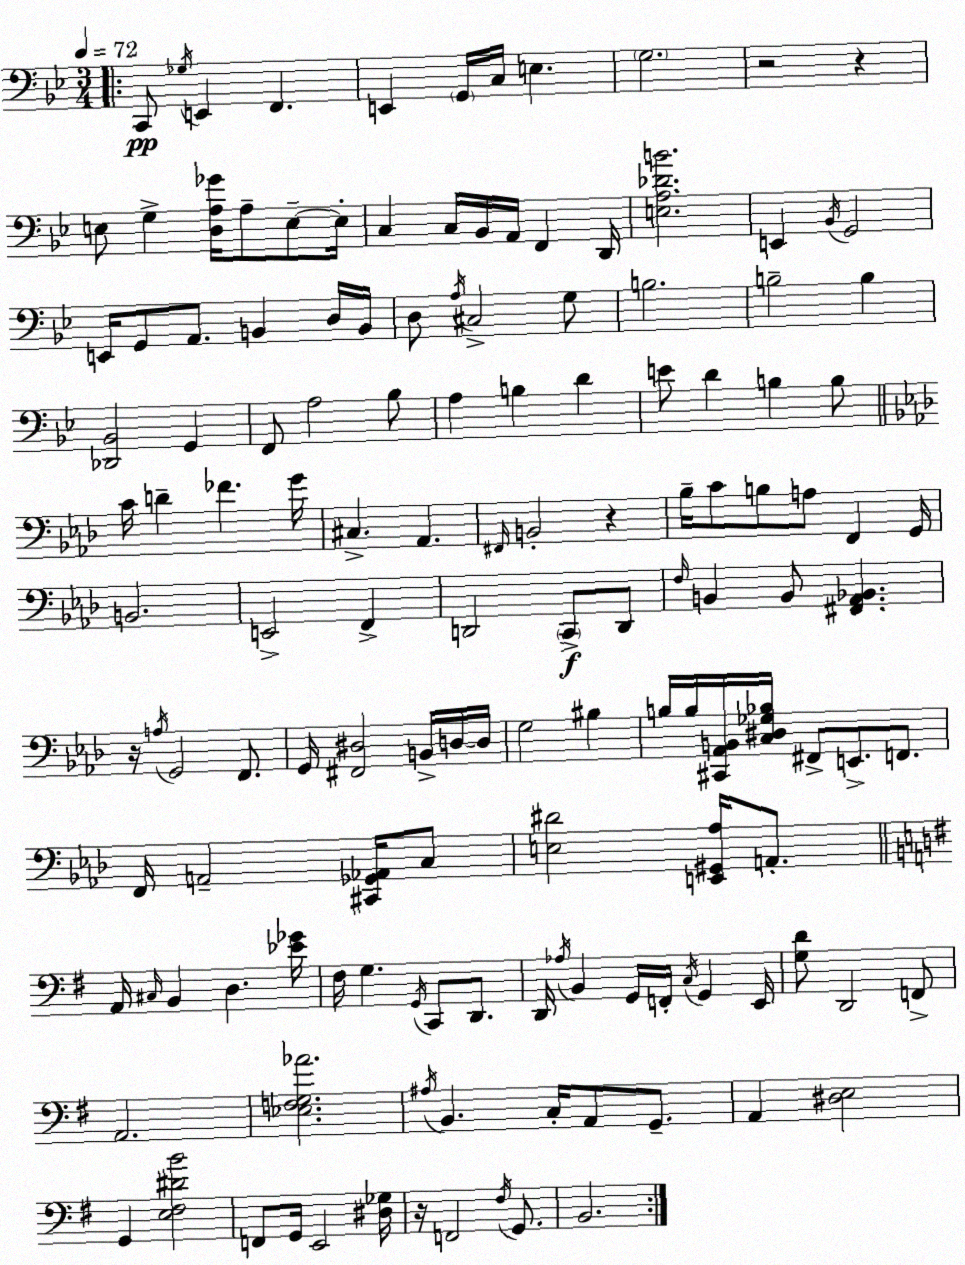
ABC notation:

X:1
T:
M:3/4
L:1/8
Q:1/4=72
K:Bb clef=bass
|: !pp!C,, {/_G,/2} =E,,2 F,,3 | =E,,2 G,,/2 C,/2 =E,3 | G,6 | z4 z2 |
=E, !accent!G,2 [D,A,_G]/2 !tenuto!A, !tenuto!=E,- .=E,/2 | C,2 C,/2 B,,/2 A,,/2 F,,2 D,,/2 | [=E,A,_D=B]6 | =E,,2 {/B,,/2} G,,4 |
=E,,/2 G,, A,,3/2 =B,,2 D,/2 =B,,/2 | D, {/A,/2} !accent!^C,4 G, | =B,6 | !tenuto!=B,4 =B,2 |
[_D,,B,,]4 G,,2 | F,, A,4 B, | A,2 =B,2 D2 | =E D2 =B,2 =B, ||
K:Ab clef=bass
C/2 !tenuto!=D2 _F3 G/2 | !accent!^C,3 A,,3 | {^F,,/2} .=B,,4 z2 | !tenuto!B,/2 C =B, =A, F,,2 G,,/2 |
=B,,6 | !accent!=E,,4 !accent!F,,2 | =D,,4 !f!!accent!C,, =D,, | {F,/2} =B,,2 =B,, [^F,,A,,_B,,]3 |
z/2 {/=A,/2} G,,4 F,,3/2 | G,,/2 [^F,,^D,]4 !accent!=B,,/2 =D,/2- =D,/2 | G,4 ^B,2 | =B,/2 =B,/2 [^C,,A,,=B,,]/2 [=C,^D,_G,_B,]/2 !accent!^F,, !accent!=E,,3/2 =F,,3/2 |
F,,/2 !tenuto!=A,,4 [^C,,_G,,_A,,]/2 =C, | [=E,^D]4 [=E,,^G,,A,]/2 .=A,,3/2 ||
K:Em clef=bass
A,,/2 {^C,/2} B,,2 D,3 [_E_G]/2 | F,/2 G,3 {/G,,/2} C,, D,,3/2 | D,,/2 {/_A,/2} B,,2 G,,/2 .=F,,/2 {/C,/2} G,,2 E,,/2 | [G,D] D,,4 !accent!=F,, |
A,,6 | [_E,=F,G,_A]6 | {/^A,/2} B,,3 .C,/2 =A,, !tenuto!G,,3/2 | A,,2 [^D,E,]4 |
G,,2 [E,F,^DB]4 | =F,, G,,/2 E,,4 [^D,_G,]/2 | z/2 =F,,4 {/^F,/2} G,,3/2 | B,,6 :|